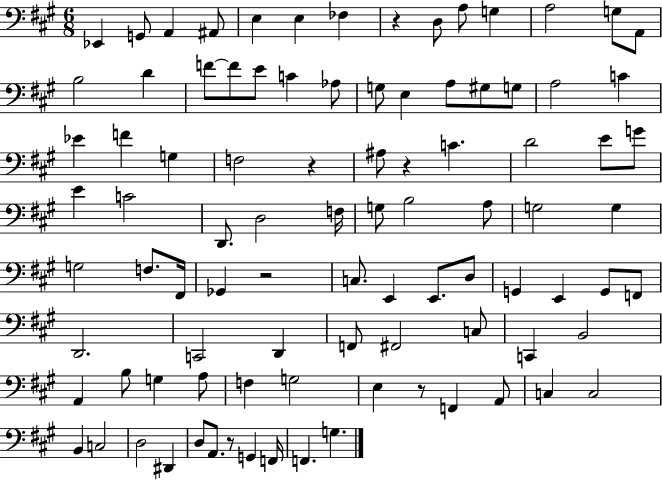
X:1
T:
M:6/8
L:1/8
K:A clef=bass
_E,,2 =G,, A,,2 ^A,, | E,2 E,2 _F,2 | z2 D, A, =G,2 | A,4 =G, A,, |
B,4 D2 | =F- =F E =C2 _A, | =G, E,2 A, ^G, =G, | A,4 =C2 |
_E2 =F2 =G,2 | =F,4 z2 | ^A, z2 =C3 | D4 E =G |
E2 =C4 | D,,3/2 D,4 =F,/2 | =G, B,4 A, | =G,4 =G,2 |
=G,4 =F,3/2 ^F,,/2 | _G,,2 z4 | =C,3/2 E,,2 E,,3/2 D, | =G,,2 E,,2 =G,, =F,, |
D,,6 | =C,,4 D,,2 | =F,, ^F,,4 =C, | =C,,2 B,,4 |
A,,2 B, =G,2 A, | =F,2 =G,4 | E,2 z =F,,2 A,, | =C,2 =C,4 |
B,,2 =C,4 | D,4 ^D,,2 | D, A,,3/2 z =G,,2 =F,,/2 | =F,,3 =G,3 |]